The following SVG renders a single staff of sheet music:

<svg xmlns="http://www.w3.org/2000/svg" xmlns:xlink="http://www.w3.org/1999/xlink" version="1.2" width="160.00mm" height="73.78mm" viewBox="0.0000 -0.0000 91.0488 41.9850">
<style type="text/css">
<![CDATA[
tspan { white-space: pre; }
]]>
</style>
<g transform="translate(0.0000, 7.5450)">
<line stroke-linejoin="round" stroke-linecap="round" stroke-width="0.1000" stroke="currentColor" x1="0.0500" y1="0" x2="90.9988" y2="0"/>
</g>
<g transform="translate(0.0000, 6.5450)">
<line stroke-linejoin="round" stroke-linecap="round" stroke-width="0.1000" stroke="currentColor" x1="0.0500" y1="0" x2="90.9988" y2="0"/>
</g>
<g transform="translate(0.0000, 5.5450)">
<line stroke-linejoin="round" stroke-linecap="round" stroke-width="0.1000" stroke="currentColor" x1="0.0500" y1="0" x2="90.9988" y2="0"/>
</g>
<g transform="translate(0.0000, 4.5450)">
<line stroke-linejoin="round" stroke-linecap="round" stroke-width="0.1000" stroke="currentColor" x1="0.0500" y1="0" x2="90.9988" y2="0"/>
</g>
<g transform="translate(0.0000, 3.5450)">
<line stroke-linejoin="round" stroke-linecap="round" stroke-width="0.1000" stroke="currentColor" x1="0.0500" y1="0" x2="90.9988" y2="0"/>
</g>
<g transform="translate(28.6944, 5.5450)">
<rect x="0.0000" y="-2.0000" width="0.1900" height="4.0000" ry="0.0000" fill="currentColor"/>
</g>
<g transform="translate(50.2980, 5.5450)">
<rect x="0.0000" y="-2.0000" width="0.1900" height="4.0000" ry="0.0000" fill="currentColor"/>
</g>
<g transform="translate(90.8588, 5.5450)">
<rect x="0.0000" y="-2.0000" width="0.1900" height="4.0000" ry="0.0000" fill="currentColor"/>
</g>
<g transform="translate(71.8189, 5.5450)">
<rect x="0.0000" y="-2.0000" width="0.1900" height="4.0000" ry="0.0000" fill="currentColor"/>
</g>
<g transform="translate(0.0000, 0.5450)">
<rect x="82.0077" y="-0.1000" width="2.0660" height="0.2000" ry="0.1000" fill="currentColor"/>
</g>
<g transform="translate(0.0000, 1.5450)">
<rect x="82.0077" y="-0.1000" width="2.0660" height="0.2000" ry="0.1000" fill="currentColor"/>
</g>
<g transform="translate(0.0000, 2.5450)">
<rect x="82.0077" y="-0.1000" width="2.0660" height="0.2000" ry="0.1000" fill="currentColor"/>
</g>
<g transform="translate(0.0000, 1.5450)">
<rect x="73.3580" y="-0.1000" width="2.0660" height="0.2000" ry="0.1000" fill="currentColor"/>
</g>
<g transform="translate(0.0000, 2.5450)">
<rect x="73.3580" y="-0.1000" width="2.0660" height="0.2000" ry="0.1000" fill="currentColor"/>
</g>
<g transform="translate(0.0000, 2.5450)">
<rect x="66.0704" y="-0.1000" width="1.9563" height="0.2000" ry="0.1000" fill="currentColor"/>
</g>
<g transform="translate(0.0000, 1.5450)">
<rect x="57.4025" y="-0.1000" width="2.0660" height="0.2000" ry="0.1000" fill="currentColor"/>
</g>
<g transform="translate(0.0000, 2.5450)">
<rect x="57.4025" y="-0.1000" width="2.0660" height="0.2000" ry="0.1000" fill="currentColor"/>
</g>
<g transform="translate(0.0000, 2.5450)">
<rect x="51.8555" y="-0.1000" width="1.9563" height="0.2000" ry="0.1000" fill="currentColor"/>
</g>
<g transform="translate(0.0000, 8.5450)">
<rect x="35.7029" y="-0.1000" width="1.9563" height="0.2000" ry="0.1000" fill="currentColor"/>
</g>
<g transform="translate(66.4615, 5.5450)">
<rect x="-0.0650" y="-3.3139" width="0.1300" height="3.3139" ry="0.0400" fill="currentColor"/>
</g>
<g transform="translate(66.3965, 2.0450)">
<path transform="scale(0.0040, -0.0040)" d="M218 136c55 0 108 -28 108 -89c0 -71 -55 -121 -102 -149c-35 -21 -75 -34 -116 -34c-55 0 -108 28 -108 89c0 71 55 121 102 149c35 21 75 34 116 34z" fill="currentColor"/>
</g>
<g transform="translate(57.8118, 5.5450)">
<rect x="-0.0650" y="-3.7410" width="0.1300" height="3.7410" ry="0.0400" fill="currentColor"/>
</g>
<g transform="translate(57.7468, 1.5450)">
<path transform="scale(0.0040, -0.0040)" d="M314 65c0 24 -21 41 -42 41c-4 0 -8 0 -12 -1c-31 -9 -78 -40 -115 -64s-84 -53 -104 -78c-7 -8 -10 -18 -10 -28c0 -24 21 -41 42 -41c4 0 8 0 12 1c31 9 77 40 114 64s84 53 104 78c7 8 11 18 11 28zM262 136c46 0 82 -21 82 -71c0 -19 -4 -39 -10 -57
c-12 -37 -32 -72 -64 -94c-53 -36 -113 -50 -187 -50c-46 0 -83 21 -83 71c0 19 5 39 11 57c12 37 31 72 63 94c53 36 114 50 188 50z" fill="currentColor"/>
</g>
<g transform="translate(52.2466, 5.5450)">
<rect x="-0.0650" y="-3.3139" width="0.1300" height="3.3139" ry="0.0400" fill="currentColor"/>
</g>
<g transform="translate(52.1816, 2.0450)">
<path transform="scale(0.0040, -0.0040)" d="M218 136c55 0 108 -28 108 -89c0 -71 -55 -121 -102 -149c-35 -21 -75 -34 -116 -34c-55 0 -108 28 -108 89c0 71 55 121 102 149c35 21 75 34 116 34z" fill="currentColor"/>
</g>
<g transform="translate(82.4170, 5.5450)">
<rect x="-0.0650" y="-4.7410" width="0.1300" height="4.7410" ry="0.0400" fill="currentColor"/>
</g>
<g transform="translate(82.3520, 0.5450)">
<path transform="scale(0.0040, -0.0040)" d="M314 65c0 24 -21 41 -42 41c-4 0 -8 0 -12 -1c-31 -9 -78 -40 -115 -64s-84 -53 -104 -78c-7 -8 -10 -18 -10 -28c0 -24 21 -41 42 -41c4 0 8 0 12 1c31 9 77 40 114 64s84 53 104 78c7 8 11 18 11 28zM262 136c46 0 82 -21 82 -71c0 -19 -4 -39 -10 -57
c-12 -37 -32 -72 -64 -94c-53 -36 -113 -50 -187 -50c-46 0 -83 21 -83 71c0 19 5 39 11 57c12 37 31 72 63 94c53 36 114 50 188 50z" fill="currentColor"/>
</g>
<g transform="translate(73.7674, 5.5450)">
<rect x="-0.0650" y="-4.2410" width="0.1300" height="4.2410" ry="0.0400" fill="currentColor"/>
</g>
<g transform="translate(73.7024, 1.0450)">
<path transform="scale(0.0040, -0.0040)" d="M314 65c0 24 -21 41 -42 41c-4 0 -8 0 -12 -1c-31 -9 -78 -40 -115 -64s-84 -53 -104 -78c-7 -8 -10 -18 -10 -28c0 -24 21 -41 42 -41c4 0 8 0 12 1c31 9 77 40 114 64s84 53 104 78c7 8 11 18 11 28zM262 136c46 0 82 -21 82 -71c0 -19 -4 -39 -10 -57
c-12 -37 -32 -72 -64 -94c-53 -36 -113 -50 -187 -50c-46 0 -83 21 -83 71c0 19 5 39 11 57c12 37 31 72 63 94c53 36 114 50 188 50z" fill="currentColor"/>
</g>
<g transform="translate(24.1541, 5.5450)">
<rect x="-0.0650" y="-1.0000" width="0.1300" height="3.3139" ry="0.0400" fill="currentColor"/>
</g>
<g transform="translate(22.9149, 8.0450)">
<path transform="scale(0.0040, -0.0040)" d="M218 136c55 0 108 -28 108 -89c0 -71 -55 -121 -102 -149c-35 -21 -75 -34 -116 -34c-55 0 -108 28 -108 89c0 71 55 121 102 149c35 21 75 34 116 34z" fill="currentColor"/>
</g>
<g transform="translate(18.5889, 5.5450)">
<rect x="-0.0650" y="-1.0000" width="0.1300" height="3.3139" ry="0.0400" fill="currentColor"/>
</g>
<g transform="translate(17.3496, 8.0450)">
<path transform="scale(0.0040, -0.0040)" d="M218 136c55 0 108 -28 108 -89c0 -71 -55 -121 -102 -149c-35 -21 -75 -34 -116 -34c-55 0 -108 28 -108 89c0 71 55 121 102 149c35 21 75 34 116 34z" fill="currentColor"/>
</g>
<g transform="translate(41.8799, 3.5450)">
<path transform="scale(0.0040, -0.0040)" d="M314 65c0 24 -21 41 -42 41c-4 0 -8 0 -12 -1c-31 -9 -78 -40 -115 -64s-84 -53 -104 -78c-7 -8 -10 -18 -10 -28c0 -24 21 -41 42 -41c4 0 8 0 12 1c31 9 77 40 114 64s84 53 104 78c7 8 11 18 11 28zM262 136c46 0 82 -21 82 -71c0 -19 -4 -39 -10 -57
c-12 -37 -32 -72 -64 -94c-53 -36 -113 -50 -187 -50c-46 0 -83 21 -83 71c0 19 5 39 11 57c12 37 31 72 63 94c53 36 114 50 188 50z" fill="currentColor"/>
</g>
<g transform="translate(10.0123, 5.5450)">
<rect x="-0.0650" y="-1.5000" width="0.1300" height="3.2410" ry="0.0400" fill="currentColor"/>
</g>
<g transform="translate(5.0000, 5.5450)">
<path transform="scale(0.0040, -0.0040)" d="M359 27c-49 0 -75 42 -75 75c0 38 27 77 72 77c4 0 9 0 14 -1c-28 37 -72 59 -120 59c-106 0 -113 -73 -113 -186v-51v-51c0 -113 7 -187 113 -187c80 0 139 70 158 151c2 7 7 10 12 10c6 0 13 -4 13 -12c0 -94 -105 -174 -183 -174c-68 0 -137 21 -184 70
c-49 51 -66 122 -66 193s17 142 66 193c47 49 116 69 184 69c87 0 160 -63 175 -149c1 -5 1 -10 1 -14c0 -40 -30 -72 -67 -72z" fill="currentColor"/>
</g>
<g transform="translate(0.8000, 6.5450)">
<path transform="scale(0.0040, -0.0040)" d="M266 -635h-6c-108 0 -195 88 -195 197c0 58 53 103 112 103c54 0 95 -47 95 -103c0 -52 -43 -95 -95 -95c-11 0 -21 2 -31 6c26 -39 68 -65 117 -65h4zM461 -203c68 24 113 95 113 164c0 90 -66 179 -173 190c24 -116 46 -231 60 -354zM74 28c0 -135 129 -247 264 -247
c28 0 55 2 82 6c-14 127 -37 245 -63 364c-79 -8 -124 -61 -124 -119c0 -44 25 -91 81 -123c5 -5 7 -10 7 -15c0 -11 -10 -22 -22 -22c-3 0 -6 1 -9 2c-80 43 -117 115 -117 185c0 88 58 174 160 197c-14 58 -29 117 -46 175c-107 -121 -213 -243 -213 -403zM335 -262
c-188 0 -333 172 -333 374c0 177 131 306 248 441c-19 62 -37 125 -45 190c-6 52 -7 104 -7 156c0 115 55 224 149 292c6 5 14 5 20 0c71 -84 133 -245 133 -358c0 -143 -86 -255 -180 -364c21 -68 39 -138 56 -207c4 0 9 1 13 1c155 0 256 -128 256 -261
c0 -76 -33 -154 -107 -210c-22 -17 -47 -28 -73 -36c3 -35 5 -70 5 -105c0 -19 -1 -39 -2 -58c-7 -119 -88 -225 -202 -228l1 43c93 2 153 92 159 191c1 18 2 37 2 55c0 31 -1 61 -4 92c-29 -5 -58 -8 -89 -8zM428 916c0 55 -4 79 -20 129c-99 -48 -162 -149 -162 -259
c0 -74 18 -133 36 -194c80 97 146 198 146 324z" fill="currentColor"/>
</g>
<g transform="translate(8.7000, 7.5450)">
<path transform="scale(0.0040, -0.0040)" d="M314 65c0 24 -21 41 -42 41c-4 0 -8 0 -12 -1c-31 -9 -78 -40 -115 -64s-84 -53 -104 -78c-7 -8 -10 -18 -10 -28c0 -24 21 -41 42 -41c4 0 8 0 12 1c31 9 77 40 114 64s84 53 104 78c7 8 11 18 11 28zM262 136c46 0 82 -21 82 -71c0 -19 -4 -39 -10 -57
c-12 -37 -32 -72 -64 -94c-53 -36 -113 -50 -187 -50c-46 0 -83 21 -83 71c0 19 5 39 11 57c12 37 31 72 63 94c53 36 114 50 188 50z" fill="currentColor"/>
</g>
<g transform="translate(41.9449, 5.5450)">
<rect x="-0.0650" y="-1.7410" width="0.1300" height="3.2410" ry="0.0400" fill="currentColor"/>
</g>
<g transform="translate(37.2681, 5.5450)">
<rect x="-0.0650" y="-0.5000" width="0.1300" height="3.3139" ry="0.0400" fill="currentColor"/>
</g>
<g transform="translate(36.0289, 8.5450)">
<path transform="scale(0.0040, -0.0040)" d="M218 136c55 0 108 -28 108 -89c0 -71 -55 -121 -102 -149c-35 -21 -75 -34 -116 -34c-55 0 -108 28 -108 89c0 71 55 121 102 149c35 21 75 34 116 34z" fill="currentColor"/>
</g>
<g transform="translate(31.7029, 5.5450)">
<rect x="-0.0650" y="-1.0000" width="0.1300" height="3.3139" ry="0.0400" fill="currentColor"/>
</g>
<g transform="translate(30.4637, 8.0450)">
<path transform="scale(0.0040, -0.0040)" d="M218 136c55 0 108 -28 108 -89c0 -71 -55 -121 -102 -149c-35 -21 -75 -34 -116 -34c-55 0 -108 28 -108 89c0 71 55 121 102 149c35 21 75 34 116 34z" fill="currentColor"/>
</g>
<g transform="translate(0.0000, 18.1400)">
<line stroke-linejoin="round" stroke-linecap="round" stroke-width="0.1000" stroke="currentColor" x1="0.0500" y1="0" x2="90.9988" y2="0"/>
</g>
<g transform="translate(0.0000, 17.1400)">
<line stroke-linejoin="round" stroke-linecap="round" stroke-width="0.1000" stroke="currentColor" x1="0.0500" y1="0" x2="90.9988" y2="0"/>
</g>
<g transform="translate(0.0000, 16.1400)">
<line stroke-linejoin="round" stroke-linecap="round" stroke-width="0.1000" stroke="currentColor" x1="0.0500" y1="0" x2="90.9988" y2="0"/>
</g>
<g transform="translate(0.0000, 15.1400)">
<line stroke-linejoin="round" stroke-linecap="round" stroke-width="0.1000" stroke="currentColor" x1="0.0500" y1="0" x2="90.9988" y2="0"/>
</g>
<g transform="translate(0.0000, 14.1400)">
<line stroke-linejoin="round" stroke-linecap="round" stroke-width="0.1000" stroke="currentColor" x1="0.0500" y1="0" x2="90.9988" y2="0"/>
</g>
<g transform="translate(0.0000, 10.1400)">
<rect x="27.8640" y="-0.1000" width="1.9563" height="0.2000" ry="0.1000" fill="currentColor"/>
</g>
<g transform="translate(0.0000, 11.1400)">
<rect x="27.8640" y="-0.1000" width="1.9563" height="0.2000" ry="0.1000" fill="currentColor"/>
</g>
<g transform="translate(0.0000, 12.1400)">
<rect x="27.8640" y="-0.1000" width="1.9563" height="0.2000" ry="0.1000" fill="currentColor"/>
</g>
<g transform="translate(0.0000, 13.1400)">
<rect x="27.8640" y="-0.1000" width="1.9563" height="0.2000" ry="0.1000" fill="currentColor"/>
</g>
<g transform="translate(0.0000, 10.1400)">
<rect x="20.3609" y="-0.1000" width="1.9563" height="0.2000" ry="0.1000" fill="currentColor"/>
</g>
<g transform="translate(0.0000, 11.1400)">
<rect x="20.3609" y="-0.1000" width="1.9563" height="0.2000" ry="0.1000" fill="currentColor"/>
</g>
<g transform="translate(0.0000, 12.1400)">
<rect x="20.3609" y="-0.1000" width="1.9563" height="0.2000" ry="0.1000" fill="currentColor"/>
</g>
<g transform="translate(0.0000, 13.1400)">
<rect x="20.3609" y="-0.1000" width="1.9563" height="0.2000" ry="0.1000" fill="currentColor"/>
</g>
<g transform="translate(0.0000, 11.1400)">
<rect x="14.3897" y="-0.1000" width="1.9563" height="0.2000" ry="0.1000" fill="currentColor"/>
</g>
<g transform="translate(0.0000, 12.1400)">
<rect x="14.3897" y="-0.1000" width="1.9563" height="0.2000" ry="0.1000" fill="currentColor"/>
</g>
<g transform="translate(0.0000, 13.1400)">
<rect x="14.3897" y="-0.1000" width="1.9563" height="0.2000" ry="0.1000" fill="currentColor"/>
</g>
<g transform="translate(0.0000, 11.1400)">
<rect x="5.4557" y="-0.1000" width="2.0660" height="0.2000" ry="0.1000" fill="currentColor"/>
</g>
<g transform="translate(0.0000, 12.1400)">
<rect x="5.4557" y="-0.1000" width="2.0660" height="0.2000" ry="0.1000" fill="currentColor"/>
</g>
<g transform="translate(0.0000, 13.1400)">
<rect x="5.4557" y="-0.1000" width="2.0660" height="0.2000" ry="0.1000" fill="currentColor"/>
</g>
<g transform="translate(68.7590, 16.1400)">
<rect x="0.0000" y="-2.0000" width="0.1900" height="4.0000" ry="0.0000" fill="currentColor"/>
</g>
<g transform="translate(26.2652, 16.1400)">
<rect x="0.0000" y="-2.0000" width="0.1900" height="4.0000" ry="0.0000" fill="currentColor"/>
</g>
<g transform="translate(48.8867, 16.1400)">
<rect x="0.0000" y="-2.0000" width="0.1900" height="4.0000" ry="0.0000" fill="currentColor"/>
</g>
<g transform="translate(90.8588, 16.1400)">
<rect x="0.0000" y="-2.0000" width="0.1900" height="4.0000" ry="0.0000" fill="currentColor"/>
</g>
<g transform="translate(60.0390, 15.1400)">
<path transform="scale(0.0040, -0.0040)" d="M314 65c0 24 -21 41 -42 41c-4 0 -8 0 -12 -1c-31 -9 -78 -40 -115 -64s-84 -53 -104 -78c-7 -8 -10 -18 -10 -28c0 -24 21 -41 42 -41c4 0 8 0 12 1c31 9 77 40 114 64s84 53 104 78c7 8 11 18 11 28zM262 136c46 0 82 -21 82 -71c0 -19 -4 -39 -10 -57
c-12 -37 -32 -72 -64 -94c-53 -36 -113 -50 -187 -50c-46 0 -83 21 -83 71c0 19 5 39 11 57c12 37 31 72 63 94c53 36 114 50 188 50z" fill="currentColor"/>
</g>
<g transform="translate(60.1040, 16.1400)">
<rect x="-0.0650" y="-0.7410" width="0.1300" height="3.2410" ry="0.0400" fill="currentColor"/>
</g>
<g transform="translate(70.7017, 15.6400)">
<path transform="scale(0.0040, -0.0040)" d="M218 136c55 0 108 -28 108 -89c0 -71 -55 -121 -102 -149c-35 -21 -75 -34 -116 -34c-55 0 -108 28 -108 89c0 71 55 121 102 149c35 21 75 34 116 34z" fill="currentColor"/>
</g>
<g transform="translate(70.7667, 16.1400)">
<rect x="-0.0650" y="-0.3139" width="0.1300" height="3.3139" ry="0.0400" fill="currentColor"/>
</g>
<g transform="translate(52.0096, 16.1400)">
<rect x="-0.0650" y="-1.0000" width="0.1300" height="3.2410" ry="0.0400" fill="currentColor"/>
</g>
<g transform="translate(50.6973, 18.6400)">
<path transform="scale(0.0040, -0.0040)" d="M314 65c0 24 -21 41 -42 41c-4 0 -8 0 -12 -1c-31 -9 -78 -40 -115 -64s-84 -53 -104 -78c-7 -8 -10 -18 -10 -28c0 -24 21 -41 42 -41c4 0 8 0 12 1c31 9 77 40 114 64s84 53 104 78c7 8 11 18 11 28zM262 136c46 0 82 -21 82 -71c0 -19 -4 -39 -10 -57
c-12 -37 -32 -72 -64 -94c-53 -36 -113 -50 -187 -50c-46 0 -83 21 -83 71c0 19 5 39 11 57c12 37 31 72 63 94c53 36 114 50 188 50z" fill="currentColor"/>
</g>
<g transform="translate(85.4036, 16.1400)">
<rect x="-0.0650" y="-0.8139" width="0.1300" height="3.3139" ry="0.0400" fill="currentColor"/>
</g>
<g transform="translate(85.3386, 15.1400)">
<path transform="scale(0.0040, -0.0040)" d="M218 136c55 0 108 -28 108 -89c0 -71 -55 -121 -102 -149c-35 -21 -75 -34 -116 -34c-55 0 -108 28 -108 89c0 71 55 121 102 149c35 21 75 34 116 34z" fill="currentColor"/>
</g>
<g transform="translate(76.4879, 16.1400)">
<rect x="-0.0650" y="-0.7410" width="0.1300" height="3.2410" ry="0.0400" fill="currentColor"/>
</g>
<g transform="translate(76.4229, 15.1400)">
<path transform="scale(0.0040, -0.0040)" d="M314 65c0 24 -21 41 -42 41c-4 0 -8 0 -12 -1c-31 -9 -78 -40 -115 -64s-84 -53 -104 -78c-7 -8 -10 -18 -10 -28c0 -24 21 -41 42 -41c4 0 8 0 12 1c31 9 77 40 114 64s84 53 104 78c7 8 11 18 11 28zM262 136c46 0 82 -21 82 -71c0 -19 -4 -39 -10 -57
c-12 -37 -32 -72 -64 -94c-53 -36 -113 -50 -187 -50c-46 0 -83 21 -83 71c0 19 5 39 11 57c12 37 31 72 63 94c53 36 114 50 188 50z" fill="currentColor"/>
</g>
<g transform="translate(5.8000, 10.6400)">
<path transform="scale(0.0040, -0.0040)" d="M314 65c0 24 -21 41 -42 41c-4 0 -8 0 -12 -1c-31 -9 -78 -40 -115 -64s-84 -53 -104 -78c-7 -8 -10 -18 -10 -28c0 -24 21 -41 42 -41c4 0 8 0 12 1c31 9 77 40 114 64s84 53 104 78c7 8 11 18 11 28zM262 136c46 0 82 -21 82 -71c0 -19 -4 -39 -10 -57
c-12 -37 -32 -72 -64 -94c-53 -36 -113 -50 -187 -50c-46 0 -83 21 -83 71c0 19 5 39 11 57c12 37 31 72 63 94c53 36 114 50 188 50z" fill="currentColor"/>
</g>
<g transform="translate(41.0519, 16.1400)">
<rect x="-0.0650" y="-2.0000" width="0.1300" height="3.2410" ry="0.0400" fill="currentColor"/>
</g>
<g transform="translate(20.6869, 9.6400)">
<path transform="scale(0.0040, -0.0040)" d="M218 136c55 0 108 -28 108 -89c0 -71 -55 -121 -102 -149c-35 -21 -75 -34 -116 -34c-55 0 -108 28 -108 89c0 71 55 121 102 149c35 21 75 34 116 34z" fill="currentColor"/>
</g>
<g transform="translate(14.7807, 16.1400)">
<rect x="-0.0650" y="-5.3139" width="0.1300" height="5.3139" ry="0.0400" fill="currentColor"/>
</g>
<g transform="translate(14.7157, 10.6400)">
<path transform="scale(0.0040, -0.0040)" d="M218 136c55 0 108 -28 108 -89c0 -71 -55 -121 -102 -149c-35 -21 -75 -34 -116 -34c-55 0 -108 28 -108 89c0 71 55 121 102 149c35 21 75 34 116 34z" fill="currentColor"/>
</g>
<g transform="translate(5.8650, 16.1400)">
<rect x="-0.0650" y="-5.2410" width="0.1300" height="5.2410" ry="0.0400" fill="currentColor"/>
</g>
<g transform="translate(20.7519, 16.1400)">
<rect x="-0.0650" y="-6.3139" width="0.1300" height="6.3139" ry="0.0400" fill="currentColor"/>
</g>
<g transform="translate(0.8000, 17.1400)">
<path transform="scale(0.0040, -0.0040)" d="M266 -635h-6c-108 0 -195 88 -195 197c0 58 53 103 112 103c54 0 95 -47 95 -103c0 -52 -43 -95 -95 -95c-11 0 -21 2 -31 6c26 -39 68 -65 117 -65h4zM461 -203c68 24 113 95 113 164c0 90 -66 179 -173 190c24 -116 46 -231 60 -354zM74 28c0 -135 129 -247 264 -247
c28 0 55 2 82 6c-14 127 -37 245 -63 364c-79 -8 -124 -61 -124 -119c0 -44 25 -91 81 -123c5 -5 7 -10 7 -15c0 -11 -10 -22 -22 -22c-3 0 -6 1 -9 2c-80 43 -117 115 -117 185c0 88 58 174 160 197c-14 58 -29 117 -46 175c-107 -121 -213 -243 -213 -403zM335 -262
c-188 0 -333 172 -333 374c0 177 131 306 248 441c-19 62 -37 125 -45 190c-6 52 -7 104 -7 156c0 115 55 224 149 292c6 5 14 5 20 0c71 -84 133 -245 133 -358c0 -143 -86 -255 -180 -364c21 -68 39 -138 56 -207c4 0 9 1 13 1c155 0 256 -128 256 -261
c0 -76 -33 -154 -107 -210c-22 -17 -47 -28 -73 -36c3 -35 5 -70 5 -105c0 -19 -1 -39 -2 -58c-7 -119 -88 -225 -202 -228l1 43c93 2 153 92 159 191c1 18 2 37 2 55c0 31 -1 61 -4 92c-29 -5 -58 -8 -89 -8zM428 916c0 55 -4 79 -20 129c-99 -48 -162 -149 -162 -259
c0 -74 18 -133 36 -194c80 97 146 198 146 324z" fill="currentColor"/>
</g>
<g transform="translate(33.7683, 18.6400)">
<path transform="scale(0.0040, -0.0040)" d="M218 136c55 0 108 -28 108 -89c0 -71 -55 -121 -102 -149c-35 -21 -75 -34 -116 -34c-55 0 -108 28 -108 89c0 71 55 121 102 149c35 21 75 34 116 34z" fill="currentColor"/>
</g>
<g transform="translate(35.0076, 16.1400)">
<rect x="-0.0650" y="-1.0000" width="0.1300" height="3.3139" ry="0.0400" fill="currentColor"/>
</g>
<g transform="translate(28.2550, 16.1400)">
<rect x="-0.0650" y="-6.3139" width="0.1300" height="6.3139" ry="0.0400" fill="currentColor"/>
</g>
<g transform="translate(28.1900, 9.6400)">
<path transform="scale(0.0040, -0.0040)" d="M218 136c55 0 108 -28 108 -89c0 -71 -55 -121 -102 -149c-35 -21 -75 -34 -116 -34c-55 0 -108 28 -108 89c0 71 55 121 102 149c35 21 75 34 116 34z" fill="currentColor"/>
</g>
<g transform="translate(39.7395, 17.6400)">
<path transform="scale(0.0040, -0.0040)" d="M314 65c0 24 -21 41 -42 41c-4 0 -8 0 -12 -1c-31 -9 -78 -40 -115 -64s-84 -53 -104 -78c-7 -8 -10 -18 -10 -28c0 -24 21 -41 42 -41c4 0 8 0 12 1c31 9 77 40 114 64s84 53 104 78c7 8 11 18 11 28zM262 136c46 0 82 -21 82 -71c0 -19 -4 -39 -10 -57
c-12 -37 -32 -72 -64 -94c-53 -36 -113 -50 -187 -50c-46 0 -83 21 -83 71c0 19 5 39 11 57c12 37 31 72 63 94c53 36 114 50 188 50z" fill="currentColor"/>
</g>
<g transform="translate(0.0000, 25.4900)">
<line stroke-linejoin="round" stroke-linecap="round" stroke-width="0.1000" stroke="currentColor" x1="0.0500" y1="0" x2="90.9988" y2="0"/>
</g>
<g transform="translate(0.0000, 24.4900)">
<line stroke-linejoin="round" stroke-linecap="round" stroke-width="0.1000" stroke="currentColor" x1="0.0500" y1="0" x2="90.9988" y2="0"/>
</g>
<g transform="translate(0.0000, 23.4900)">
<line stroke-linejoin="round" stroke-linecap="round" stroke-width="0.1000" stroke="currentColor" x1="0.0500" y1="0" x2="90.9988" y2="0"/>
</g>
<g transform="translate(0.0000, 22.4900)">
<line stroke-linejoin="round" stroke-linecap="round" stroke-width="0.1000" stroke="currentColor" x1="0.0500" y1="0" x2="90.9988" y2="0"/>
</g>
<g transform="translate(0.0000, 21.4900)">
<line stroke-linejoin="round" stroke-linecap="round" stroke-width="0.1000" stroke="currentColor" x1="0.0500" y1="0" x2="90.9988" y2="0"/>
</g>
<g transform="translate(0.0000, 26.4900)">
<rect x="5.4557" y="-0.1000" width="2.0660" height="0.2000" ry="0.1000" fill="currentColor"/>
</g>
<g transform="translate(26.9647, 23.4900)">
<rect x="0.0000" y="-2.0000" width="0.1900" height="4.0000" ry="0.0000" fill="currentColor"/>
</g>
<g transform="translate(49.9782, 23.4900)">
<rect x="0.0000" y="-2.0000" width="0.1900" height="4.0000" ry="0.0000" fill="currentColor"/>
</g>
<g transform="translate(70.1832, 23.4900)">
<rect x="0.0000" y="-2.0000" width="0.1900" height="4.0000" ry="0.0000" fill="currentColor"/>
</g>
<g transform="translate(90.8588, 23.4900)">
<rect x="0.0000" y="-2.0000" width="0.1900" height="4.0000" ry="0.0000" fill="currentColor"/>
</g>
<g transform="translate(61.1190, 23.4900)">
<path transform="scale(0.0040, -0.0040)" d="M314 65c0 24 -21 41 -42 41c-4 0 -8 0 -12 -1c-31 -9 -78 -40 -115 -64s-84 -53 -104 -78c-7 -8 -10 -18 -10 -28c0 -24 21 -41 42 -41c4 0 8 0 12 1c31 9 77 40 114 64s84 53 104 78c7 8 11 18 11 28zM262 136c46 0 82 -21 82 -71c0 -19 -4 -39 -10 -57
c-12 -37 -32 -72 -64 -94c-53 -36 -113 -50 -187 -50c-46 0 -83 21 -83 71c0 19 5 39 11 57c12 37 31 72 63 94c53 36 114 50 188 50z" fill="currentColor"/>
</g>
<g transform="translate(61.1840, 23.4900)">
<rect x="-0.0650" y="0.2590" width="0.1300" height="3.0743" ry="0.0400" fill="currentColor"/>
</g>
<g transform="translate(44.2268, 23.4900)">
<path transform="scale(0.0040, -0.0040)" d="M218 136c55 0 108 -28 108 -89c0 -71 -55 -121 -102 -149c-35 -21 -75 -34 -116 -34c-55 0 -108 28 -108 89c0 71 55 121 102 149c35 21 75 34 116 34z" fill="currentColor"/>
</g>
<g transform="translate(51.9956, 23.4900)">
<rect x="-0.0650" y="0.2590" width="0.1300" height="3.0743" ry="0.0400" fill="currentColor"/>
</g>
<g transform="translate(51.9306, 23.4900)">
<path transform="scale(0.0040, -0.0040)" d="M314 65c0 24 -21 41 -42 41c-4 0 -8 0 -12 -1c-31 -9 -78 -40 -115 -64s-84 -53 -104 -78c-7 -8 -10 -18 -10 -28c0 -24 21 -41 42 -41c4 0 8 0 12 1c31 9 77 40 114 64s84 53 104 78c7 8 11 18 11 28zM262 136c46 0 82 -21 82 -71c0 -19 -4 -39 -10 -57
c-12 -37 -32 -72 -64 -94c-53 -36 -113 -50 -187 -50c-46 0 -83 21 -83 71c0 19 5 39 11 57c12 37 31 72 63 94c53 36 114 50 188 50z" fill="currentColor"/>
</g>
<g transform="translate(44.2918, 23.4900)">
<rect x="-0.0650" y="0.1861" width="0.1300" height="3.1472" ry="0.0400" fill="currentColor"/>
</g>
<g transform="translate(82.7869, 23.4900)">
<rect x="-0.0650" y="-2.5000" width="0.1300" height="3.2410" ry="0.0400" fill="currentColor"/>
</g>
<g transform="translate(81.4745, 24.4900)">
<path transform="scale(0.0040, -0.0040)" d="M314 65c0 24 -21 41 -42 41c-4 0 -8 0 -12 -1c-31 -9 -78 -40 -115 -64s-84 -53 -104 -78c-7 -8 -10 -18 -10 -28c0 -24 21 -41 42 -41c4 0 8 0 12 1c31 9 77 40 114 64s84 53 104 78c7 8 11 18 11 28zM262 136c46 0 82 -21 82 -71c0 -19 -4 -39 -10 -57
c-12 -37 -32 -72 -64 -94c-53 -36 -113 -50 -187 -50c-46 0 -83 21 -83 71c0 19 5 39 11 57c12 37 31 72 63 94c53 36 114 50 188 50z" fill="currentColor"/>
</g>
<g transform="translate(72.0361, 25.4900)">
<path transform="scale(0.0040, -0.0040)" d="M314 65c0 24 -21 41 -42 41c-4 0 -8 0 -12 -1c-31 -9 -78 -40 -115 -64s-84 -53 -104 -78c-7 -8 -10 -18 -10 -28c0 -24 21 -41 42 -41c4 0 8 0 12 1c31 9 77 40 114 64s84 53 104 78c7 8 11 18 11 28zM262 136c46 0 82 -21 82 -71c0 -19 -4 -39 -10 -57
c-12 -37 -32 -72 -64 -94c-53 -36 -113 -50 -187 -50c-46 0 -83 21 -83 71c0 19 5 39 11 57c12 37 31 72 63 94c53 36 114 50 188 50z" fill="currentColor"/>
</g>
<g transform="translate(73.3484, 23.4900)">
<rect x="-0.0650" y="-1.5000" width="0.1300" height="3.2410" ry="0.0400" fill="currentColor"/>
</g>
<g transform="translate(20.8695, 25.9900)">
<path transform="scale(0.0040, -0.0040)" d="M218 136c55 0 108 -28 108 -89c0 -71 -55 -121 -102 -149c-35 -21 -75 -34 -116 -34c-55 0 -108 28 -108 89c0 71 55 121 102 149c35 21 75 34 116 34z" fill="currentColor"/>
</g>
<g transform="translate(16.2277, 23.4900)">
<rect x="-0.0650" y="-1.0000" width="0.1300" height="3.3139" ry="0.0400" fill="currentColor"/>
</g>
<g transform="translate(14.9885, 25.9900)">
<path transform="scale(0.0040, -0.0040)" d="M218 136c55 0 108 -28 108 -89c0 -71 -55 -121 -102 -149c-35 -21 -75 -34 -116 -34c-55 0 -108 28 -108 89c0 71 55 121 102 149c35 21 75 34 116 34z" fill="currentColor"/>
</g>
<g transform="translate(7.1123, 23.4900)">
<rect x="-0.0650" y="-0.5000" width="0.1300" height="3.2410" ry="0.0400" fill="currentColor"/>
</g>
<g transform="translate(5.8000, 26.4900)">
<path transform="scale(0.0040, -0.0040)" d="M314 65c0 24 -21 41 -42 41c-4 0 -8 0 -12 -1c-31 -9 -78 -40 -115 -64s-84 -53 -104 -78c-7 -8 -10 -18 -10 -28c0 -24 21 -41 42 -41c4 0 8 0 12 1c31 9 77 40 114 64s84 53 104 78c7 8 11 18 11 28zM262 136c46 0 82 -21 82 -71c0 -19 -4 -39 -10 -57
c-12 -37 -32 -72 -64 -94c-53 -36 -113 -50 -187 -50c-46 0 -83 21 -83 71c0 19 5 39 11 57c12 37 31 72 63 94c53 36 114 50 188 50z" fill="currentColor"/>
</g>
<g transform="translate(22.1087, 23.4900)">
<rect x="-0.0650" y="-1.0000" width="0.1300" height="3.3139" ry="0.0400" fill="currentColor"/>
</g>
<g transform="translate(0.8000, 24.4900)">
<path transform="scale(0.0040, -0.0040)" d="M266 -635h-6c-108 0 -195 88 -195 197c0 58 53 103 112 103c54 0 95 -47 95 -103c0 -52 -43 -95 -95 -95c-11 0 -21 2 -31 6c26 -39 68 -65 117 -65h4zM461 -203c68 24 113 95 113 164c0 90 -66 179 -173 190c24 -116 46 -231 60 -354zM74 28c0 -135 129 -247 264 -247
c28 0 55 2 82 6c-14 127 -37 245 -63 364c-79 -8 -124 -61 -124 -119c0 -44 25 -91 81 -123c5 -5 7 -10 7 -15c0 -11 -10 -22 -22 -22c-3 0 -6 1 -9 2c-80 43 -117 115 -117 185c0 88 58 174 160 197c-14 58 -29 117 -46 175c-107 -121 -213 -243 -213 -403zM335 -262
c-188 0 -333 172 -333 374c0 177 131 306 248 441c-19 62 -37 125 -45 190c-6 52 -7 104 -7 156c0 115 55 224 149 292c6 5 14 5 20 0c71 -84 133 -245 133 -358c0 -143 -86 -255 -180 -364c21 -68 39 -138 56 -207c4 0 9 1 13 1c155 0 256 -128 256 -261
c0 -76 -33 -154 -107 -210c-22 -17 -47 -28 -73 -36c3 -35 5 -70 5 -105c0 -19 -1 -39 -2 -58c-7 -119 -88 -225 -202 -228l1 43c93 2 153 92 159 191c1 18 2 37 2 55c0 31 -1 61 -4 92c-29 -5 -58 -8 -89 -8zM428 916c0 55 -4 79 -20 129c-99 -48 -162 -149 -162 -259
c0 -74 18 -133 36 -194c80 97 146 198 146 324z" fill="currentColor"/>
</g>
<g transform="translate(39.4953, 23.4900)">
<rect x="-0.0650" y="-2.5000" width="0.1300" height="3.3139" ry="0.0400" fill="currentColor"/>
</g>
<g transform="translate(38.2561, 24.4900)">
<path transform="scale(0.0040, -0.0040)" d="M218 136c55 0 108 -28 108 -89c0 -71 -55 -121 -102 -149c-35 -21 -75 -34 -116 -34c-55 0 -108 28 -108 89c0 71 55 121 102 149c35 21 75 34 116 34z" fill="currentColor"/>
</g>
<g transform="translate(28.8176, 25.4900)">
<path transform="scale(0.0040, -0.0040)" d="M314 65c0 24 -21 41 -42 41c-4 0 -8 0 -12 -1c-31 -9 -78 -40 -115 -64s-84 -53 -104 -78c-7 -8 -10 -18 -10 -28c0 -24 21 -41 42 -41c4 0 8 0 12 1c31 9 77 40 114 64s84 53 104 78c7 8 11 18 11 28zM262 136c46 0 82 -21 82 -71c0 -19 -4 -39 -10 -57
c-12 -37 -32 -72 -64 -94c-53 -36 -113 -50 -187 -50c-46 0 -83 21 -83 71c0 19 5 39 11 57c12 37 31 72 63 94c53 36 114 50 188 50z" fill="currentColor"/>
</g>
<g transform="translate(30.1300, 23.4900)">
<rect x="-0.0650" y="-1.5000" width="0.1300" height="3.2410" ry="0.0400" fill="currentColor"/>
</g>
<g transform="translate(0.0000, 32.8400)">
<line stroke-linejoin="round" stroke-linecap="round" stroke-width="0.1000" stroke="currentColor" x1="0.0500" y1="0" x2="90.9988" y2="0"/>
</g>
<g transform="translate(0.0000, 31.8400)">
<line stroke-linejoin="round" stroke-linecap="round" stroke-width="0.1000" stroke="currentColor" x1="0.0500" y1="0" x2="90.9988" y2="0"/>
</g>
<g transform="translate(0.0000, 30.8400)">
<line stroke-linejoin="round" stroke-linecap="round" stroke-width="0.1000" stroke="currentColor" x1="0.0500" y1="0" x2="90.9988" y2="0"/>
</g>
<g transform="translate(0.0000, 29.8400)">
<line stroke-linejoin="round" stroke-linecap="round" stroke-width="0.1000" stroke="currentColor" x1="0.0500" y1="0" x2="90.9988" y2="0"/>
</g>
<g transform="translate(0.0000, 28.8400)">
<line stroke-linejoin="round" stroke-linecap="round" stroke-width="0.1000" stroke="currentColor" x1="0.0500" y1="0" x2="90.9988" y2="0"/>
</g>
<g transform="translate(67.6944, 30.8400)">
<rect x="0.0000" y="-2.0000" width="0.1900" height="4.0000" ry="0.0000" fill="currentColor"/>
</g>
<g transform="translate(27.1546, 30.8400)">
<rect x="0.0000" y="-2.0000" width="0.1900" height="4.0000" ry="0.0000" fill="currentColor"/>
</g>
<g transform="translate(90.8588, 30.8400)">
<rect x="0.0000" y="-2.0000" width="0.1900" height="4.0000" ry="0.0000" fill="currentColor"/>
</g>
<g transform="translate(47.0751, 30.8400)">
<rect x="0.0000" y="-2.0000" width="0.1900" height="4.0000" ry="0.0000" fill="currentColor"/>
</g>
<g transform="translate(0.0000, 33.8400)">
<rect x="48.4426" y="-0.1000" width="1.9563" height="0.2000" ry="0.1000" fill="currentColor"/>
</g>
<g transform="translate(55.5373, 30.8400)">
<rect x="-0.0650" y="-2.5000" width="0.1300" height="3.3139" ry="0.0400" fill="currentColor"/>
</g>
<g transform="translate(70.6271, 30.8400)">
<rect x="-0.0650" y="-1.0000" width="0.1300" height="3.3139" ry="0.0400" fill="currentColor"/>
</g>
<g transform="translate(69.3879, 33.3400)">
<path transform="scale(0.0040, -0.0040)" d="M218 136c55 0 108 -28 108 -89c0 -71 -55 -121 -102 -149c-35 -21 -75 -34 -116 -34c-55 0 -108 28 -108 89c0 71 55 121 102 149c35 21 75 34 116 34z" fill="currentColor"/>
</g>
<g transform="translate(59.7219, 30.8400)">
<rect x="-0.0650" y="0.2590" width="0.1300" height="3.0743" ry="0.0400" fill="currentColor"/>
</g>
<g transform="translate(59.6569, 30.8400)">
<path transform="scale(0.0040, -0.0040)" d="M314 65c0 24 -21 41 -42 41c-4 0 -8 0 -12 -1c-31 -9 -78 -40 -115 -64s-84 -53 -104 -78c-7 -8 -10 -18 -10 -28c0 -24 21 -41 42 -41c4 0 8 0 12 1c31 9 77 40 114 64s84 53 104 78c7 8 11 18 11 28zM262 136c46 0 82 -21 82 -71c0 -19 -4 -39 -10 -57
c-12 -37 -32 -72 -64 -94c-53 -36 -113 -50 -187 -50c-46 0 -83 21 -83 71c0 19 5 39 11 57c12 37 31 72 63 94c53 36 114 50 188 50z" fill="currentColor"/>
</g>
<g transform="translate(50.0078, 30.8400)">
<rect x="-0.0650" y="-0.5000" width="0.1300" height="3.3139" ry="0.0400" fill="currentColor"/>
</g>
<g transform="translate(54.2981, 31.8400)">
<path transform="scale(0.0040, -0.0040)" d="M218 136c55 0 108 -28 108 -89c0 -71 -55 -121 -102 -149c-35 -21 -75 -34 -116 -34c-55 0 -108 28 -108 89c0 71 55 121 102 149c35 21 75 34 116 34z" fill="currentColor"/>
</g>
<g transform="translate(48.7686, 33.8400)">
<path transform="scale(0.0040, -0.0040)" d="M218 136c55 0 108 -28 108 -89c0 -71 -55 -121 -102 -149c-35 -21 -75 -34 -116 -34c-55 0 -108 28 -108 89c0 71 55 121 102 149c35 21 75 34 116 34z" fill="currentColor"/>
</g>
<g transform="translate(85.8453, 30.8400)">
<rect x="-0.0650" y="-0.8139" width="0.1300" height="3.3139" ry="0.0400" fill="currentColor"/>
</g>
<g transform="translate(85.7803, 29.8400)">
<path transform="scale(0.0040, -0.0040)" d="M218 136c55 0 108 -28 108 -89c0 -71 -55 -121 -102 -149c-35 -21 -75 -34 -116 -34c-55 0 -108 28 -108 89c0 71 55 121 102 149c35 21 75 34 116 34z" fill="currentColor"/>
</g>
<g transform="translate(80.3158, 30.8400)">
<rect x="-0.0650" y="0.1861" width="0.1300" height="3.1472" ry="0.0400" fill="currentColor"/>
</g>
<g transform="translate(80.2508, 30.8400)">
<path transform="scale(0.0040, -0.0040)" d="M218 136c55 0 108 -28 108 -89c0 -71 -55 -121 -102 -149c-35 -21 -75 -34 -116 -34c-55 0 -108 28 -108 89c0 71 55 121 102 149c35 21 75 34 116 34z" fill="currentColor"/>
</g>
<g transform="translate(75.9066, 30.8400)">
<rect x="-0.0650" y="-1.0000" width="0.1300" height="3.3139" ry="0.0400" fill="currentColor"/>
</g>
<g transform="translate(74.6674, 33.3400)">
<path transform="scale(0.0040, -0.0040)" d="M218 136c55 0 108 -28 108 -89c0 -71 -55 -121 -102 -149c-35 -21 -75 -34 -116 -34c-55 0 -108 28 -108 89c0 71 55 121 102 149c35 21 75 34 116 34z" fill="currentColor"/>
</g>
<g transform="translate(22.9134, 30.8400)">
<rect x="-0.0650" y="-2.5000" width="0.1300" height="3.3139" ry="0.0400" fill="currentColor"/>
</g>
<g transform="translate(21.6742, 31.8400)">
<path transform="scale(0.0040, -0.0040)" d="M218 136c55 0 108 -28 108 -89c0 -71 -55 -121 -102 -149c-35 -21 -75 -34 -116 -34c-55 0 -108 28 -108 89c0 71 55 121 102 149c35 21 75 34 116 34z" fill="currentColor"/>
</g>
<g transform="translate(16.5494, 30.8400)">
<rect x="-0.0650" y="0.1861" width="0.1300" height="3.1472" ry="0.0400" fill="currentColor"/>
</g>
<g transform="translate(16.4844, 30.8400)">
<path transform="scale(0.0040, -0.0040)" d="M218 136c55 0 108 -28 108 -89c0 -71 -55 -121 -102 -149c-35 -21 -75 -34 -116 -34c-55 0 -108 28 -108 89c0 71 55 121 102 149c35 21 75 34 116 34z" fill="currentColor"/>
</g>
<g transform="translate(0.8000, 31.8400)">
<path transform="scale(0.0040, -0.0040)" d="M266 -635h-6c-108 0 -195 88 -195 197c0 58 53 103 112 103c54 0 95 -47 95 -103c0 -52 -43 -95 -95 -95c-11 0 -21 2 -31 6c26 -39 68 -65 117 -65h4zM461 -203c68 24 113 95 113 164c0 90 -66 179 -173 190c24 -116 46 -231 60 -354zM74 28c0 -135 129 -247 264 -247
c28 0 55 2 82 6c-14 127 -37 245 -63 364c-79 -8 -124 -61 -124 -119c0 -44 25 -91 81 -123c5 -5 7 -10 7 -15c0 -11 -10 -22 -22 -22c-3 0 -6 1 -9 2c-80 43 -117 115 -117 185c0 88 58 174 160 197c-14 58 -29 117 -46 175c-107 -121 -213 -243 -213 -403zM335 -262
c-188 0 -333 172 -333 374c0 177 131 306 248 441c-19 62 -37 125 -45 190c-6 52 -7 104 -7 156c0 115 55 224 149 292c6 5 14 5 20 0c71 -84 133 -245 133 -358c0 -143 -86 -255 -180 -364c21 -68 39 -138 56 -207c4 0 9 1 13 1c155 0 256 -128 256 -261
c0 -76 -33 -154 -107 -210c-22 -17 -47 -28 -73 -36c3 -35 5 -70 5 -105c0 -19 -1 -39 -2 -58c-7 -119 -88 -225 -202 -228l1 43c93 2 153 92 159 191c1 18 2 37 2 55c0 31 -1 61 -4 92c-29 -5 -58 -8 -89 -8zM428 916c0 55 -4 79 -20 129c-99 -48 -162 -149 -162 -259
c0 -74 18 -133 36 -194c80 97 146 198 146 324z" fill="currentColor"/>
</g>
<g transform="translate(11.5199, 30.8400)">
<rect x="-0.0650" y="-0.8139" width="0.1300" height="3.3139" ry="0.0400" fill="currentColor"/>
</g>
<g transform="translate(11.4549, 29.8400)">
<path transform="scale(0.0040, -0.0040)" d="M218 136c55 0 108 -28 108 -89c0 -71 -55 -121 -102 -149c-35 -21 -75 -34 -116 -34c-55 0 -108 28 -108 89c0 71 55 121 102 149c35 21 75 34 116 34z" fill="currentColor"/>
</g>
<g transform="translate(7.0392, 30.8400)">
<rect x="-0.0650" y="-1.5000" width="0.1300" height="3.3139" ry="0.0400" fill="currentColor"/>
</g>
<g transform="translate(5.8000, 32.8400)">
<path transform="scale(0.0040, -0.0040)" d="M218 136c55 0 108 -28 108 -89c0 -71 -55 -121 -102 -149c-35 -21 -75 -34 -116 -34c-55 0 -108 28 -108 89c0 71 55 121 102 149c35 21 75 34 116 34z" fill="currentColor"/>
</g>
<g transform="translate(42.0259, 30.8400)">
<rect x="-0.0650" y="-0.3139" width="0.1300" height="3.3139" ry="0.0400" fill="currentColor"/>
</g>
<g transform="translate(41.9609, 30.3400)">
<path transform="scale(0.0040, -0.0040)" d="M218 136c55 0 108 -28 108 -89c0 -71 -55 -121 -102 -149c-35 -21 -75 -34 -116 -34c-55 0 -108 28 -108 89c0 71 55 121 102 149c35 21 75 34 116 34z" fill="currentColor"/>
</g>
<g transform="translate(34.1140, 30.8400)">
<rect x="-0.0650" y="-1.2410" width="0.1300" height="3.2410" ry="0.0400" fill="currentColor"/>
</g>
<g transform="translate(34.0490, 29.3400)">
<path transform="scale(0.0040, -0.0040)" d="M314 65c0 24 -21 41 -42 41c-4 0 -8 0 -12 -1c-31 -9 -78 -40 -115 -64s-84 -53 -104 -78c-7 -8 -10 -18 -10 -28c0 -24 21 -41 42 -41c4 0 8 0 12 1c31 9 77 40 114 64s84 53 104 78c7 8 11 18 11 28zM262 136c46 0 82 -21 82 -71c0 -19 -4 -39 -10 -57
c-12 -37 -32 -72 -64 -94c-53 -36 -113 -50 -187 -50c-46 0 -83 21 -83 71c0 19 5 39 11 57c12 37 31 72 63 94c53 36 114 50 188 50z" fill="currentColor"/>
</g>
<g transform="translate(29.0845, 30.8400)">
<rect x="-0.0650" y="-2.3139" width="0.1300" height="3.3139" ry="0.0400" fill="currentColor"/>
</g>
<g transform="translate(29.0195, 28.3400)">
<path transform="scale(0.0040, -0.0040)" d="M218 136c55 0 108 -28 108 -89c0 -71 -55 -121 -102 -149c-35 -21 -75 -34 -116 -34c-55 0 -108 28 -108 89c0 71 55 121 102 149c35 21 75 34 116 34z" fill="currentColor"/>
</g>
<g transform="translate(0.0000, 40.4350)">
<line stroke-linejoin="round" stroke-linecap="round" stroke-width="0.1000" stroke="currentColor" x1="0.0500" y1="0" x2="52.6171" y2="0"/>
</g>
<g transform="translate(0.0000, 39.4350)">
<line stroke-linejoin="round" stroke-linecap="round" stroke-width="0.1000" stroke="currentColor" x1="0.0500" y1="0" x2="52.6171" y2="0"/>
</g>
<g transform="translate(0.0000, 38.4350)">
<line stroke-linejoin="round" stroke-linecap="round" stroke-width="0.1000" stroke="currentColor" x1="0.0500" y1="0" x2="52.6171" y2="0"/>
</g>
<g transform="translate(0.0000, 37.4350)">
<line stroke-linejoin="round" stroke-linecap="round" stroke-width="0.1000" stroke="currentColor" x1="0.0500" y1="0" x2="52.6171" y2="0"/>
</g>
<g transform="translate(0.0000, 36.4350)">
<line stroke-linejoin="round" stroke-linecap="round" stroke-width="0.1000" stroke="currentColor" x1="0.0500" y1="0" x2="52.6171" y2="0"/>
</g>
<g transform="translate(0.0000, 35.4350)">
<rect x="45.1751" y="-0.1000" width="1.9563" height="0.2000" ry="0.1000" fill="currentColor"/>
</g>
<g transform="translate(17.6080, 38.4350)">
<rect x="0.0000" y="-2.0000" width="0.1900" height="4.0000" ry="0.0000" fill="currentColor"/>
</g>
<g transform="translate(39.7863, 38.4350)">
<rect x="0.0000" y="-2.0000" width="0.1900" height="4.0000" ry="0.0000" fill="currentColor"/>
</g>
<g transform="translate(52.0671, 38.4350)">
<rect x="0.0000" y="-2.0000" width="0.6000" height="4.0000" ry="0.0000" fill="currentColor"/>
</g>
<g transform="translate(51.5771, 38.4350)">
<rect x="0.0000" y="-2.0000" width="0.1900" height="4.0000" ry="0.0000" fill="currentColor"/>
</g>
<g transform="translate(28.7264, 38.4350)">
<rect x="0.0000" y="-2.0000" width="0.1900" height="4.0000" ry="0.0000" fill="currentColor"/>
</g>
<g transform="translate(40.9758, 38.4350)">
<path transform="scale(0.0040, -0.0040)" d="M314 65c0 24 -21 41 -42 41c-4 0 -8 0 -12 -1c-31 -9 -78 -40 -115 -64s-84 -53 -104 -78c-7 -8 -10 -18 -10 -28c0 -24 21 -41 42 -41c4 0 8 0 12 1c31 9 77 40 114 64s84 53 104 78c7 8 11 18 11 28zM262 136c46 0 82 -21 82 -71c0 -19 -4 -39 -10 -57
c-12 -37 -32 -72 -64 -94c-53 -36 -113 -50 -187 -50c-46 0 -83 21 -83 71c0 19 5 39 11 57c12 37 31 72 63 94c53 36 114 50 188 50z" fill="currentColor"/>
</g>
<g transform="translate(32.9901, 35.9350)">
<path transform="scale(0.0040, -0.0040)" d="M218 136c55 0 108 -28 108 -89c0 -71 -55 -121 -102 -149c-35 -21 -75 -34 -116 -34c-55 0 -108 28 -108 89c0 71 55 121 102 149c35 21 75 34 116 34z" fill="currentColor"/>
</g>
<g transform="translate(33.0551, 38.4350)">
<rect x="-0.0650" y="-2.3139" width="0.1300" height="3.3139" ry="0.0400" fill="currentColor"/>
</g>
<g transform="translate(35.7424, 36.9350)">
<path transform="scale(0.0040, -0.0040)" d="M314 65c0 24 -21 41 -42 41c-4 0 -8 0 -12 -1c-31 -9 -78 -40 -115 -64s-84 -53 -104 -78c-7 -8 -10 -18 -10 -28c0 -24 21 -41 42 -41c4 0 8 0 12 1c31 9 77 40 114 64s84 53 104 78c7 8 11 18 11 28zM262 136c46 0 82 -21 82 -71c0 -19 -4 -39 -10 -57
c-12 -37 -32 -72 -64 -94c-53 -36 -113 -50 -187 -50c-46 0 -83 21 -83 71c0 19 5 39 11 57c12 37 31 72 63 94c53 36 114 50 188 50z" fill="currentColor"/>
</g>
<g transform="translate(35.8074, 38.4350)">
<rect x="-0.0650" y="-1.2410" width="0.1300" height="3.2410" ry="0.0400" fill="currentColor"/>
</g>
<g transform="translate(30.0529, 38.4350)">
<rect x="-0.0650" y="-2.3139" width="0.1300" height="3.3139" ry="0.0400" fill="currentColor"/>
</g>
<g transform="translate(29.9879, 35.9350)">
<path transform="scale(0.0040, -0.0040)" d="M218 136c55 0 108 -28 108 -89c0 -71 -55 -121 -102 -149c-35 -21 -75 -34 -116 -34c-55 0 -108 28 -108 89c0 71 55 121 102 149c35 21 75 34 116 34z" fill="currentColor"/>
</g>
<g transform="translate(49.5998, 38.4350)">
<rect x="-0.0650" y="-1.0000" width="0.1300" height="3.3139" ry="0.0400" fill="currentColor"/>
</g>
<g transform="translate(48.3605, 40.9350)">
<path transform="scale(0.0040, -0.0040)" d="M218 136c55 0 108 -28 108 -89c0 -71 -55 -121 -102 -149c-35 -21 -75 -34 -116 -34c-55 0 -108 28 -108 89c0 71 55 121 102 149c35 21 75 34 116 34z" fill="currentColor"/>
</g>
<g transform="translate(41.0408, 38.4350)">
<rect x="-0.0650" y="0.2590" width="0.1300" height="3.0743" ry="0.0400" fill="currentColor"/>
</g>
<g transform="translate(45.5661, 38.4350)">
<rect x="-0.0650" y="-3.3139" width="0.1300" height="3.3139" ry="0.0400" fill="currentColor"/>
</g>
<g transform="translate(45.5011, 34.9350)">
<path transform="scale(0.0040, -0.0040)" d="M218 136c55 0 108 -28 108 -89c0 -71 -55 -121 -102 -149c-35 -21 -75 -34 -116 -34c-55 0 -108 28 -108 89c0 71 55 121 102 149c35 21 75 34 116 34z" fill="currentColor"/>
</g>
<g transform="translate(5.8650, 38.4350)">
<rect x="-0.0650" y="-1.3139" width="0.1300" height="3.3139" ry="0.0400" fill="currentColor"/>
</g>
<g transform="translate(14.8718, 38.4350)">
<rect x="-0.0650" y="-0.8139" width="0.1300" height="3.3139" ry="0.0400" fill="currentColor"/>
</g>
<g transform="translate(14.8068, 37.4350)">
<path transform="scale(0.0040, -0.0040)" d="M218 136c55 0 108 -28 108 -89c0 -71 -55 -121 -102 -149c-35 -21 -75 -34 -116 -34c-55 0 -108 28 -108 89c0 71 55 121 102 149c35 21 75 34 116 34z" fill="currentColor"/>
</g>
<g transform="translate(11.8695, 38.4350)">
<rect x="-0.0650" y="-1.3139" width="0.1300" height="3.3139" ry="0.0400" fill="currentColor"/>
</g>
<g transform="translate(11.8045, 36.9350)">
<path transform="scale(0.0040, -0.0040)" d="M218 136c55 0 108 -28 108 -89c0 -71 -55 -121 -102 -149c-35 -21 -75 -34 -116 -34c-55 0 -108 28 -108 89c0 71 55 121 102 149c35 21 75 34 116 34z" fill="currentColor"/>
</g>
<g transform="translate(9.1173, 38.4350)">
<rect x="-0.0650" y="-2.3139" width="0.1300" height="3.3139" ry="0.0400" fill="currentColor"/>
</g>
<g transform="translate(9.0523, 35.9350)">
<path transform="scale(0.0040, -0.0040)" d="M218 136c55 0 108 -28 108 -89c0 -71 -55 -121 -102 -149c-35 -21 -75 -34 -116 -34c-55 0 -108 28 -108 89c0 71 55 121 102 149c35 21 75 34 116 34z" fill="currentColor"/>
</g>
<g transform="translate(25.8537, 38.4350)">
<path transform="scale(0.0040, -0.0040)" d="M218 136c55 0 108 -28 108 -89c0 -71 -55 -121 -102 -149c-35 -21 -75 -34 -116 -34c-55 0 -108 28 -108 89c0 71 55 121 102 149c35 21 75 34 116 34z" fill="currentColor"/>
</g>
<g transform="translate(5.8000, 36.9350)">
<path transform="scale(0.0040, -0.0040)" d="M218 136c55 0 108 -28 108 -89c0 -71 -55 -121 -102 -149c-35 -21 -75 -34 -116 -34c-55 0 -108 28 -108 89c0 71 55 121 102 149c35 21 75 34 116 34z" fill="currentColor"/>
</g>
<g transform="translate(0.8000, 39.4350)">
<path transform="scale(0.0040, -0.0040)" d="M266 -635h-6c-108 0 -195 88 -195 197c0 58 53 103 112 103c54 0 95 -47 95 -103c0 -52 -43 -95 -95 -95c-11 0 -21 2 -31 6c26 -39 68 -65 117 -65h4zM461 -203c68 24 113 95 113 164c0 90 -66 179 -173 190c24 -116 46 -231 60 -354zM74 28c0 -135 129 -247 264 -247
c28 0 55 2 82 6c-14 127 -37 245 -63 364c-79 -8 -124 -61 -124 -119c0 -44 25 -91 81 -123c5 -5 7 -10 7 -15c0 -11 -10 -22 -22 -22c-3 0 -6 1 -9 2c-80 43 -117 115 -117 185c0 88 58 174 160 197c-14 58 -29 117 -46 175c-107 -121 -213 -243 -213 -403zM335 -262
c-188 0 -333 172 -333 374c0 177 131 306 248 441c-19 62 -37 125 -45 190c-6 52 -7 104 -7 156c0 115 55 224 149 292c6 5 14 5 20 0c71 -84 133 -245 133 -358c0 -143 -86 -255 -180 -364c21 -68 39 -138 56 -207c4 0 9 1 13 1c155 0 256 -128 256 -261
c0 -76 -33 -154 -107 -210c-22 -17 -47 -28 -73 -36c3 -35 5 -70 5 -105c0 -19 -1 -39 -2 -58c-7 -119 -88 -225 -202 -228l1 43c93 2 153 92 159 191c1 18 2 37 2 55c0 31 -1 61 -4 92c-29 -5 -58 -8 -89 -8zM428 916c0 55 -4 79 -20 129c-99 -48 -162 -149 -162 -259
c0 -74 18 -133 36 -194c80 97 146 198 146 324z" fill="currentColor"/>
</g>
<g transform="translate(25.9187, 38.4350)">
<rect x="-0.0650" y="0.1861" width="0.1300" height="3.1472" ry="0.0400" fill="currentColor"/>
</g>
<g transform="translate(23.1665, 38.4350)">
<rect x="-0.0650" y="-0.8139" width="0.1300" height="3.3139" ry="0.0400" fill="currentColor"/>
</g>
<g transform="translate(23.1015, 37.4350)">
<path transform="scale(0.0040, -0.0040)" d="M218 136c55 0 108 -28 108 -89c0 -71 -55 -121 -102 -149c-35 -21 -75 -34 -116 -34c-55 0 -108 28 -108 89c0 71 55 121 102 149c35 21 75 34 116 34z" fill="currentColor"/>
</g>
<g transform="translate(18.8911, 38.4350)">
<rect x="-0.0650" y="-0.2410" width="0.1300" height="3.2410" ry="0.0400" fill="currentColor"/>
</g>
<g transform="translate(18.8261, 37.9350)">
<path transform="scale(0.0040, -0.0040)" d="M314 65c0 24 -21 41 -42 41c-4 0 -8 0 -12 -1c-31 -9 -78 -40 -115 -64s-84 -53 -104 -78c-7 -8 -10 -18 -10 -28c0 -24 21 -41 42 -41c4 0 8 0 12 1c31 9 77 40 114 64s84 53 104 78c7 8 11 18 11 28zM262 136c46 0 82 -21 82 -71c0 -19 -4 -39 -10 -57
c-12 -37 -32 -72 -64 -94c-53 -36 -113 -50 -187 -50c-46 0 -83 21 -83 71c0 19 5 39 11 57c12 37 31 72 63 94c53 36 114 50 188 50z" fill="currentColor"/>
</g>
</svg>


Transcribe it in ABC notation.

X:1
T:
M:C
L:1/8
K:C
E4 D2 D2 | D2 C2 f4 | b2 c'4 b2 | d'4 e'4 |
f'4 f'2 a'2 | a'2 D2 F4 | D4 d4 | c2 d4 d2 |
C4 D2 D2 | E4 G2 B2 | B4 B4 | E4 G4 |
E2 d2 B2 G2 | g2 e4 c2 | C2 G2 B4 | D2 D2 B2 d2 |
e2 g2 e2 d2 | c4 d2 B2 | g2 g2 e4 | B4 b2 D2 |]